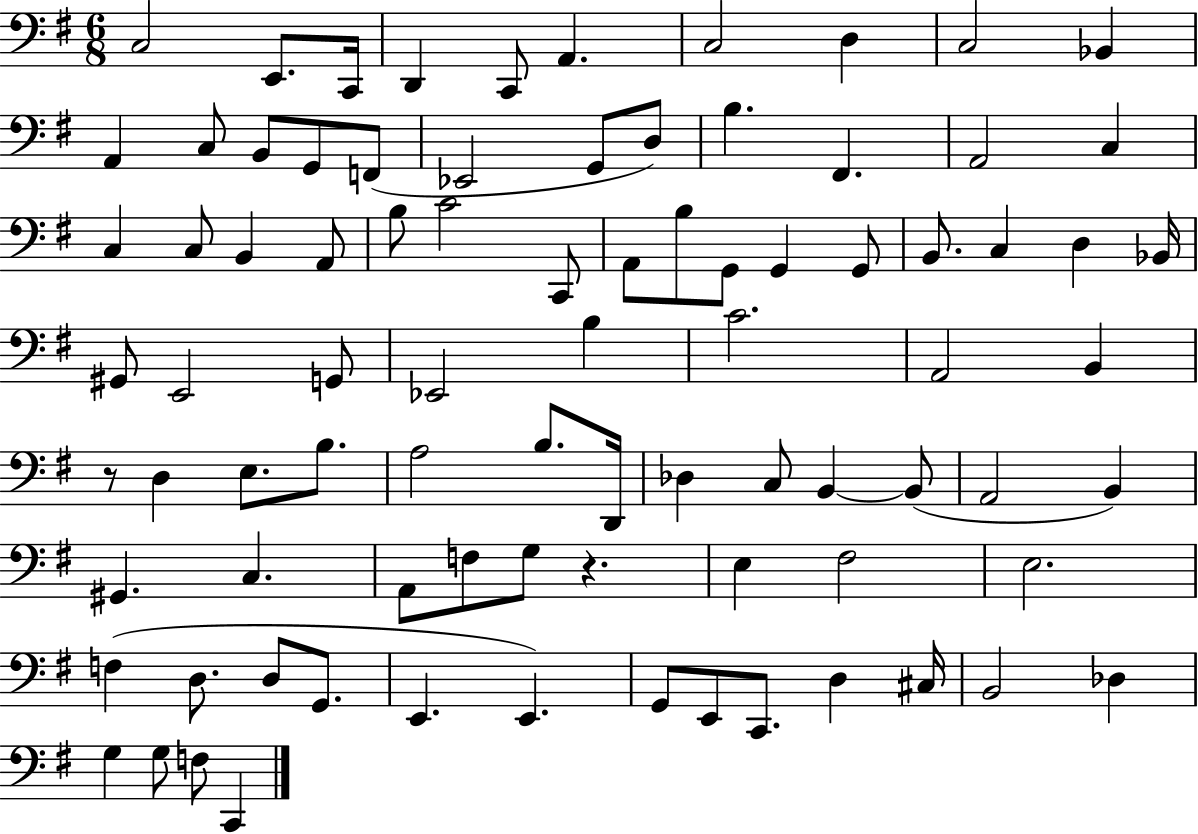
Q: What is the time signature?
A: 6/8